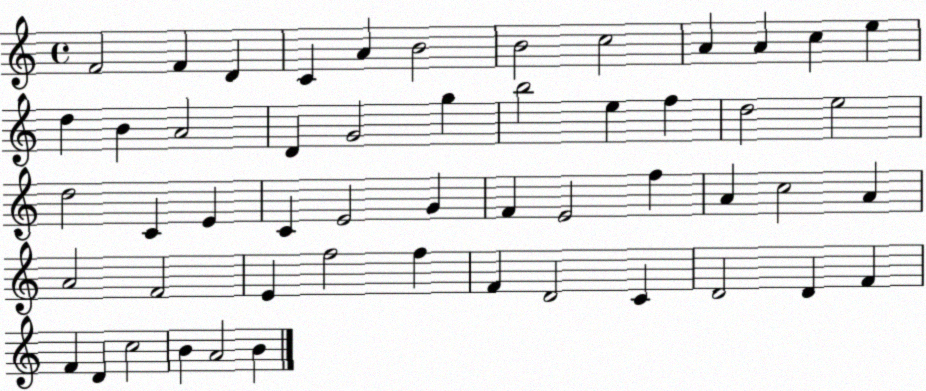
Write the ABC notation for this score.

X:1
T:
M:C
L:1/8
K:C
F4 F2 D2 | C2 A2 B4 | B4 c4 | A2 A2 c2 e2 |
d2 B2 A4 | D2 G4 g2 | b4 e2 f2 | d4 e4 |
d4 C2 E2 | C2 E4 G2 | F2 E4 f2 | A2 c4 A2 |
A4 F4 | E2 f4 f2 | F2 D4 C2 | D4 D2 F2 |
F2 D2 c4 | B2 A4 B2 |]